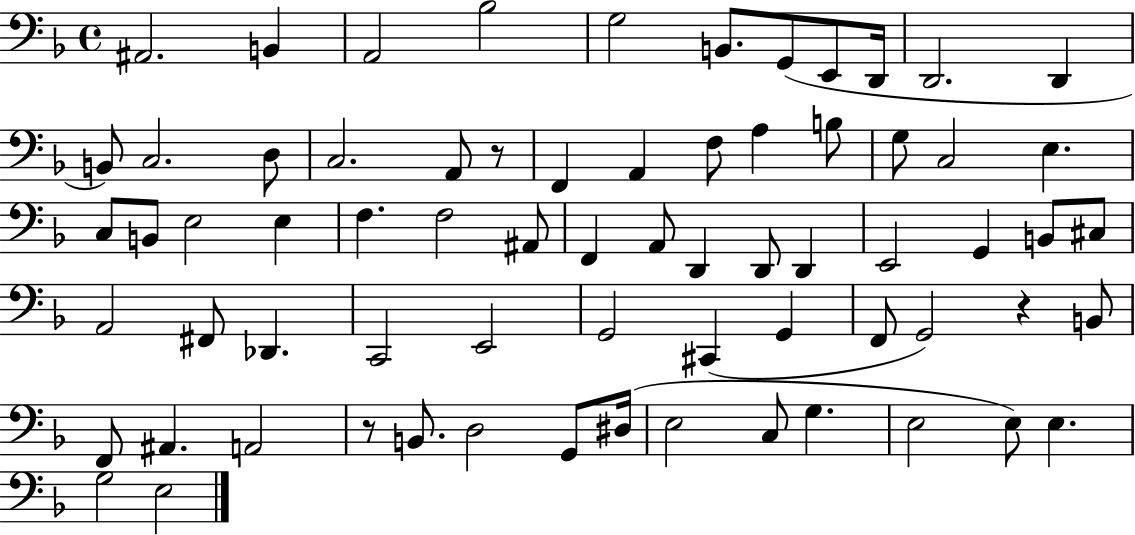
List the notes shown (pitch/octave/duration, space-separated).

A#2/h. B2/q A2/h Bb3/h G3/h B2/e. G2/e E2/e D2/s D2/h. D2/q B2/e C3/h. D3/e C3/h. A2/e R/e F2/q A2/q F3/e A3/q B3/e G3/e C3/h E3/q. C3/e B2/e E3/h E3/q F3/q. F3/h A#2/e F2/q A2/e D2/q D2/e D2/q E2/h G2/q B2/e C#3/e A2/h F#2/e Db2/q. C2/h E2/h G2/h C#2/q G2/q F2/e G2/h R/q B2/e F2/e A#2/q. A2/h R/e B2/e. D3/h G2/e D#3/s E3/h C3/e G3/q. E3/h E3/e E3/q. G3/h E3/h